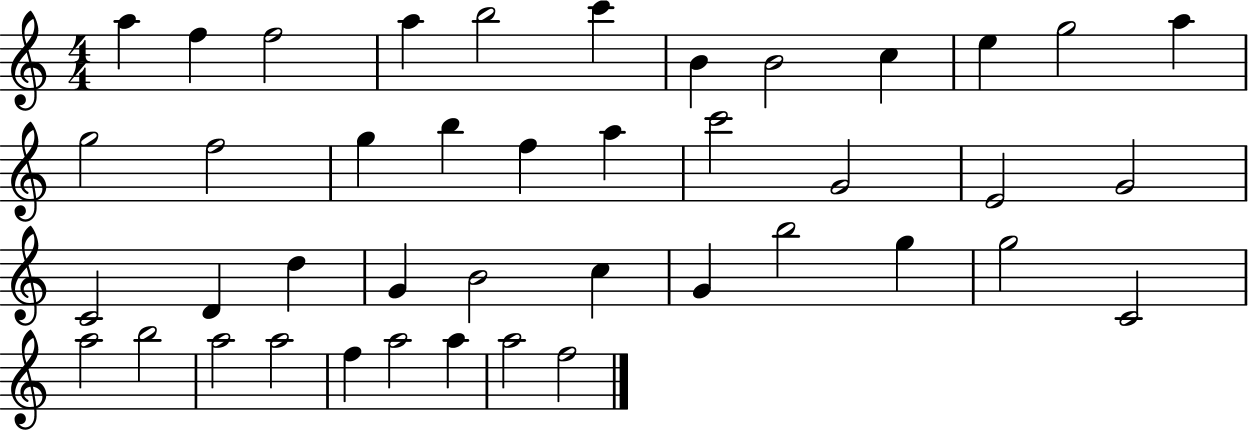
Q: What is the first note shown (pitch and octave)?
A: A5